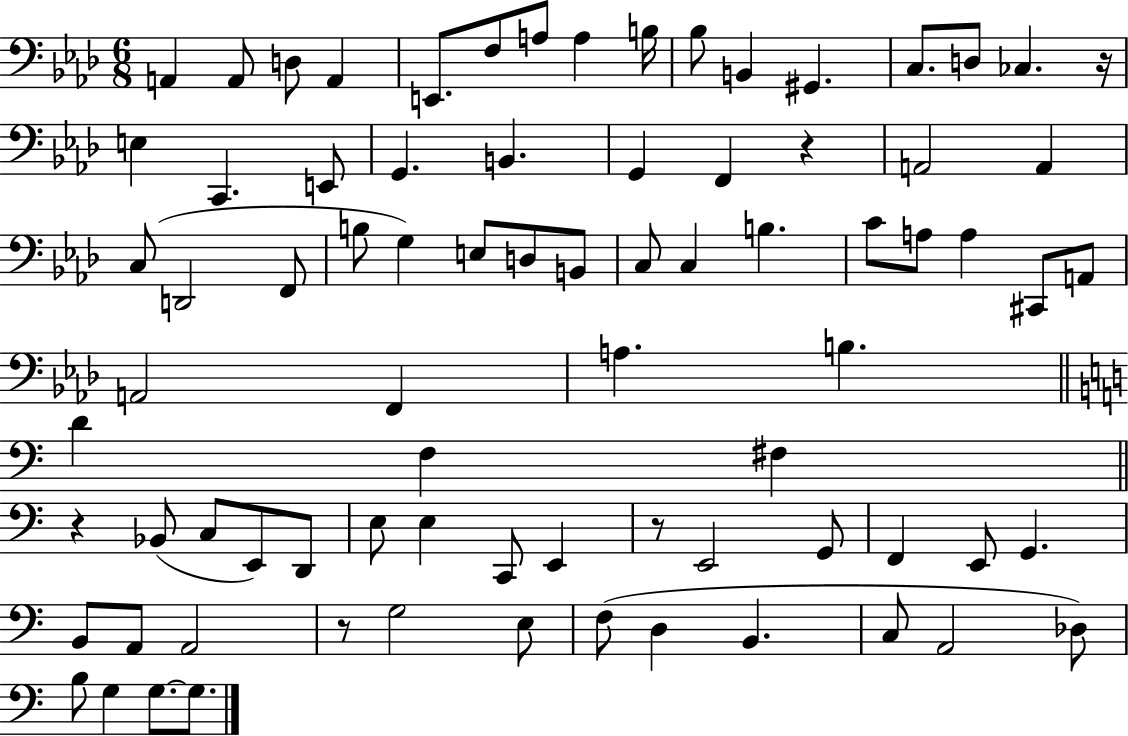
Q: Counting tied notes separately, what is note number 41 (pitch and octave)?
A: A2